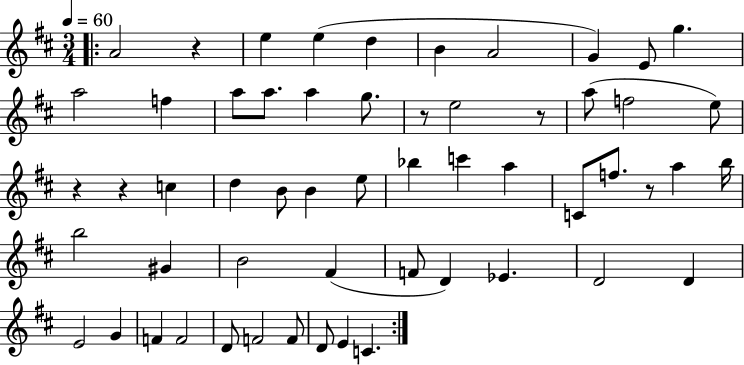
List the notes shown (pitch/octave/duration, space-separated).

A4/h R/q E5/q E5/q D5/q B4/q A4/h G4/q E4/e G5/q. A5/h F5/q A5/e A5/e. A5/q G5/e. R/e E5/h R/e A5/e F5/h E5/e R/q R/q C5/q D5/q B4/e B4/q E5/e Bb5/q C6/q A5/q C4/e F5/e. R/e A5/q B5/s B5/h G#4/q B4/h F#4/q F4/e D4/q Eb4/q. D4/h D4/q E4/h G4/q F4/q F4/h D4/e F4/h F4/e D4/e E4/q C4/q.